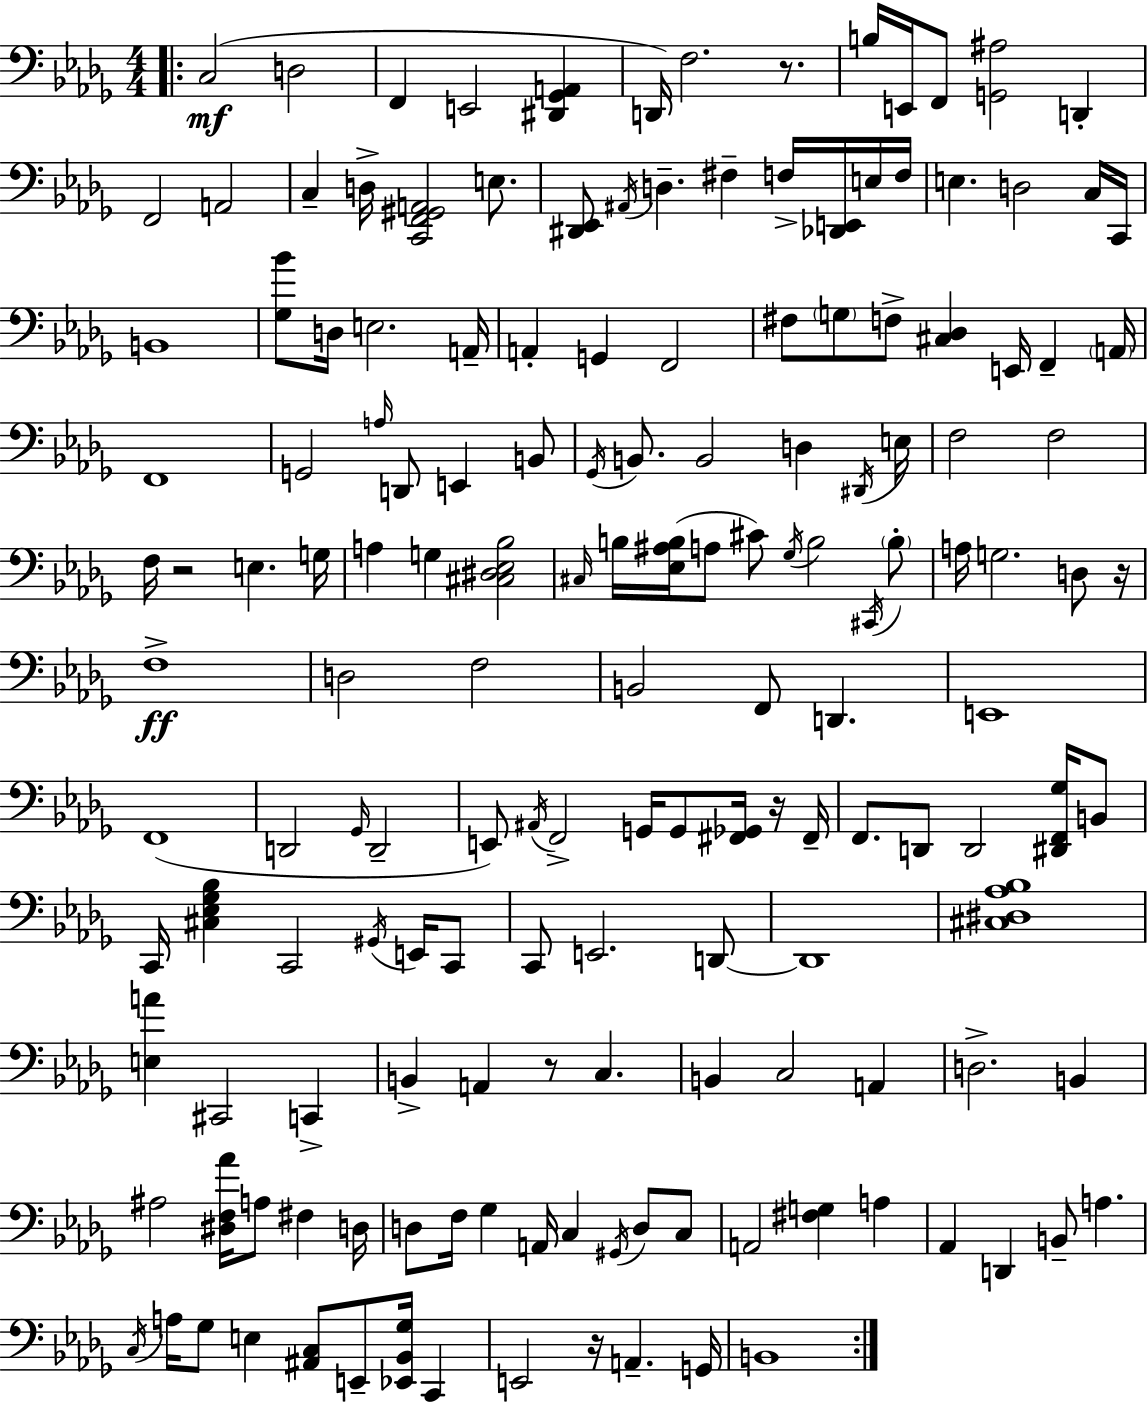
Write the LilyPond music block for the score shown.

{
  \clef bass
  \numericTimeSignature
  \time 4/4
  \key bes \minor
  \repeat volta 2 { \bar ".|:" c2(\mf d2 | f,4 e,2 <dis, ges, a,>4 | d,16) f2. r8. | b16 e,16 f,8 <g, ais>2 d,4-. | \break f,2 a,2 | c4-- d16-> <c, f, gis, a,>2 e8. | <dis, ees,>8 \acciaccatura { ais,16 } d4.-- fis4-- f16-> <des, e,>16 e16 f16 | e4. d2 c16 c,16 | \break b,1 | <ges bes'>8 d16 e2. a,16-- | a,4-. g,4 f,2 | fis8 \parenthesize g8 f8-> <cis des>4 e,16 f,4-- \parenthesize a,16 | \break f,1 | g,2 \grace { a16 } d,8 e,4 b,8 | \acciaccatura { ges,16 } b,8. b,2 d4 \acciaccatura { dis,16 } e16 | f2 f2 | \break f16 r2 e4. g16 | a4 g4 <cis dis ees bes>2 | \grace { cis16 } b16 <ees ais b>16( a8 cis'8) \acciaccatura { ges16 } b2 \acciaccatura { cis,16 } \parenthesize b8-. | a16 g2. d8 r16 | \break f1->\ff | d2 f2 | b,2 f,8 d,4. | e,1 | \break f,1( | d,2 \grace { ges,16 } d,2-- | e,8) \acciaccatura { ais,16 } f,2-> g,16 g,8 <fis, ges,>16 r16 fis,16-- | f,8. d,8 d,2 <dis, f, ges>16 b,8 | \break c,16 <cis ees ges bes>4 c,2 \acciaccatura { gis,16 } e,16 c,8 | c,8 e,2. d,8~ | d,1 | <cis dis aes bes>1 | \break <e a'>4 cis,2 c,4-> | b,4-> a,4 r8 c4. | b,4 c2 a,4 | d2.-> b,4 | \break ais2 <dis f aes'>16 a8 fis4 d16 | d8 f16 ges4 a,16 c4 \acciaccatura { gis,16 } d8 c8 | a,2 <fis g>4 a4 | aes,4 d,4 b,8-- a4. | \break \acciaccatura { c16 } a16 ges8 e4 <ais, c>8 e,8-- <ees, bes, ges>16 c,4 | e,2 r16 a,4.-- g,16 | b,1 | }
}